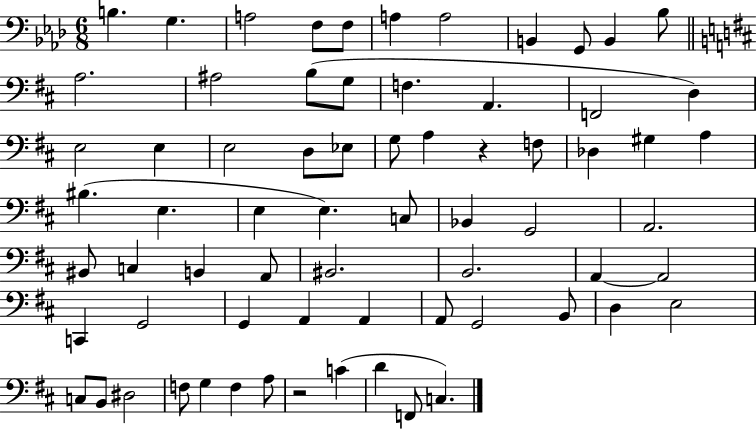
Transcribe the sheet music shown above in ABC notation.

X:1
T:
M:6/8
L:1/8
K:Ab clef=bass
=B,3 G,3 | =A,4 F, F, | =A,2 =A,4 | =B,,2 G,, =B,,2 _B, ||
K:D clef=bass
A,6 | ^A,4 (B, G, | =F,3 A,,3 | =F,,4 D,2) |
E,4 E,2 | E,4 D, _E, | G, A,2 z2 =F, | _D,2 ^G,2 A,2 |
(^B,3 E,3 | E,2 E,3) =C, | _B,,2 G,,4 | A,,6 |
^B,, =C,2 =B,,2 A,, | ^B,,6 | B,,6 | A,,2- A,,4 |
=C,,2 G,,4 | G,,2 A,,2 A,,2 | A,, G,,4 B,, | D,2 E,4 |
=C, B,, ^D,4 | =F, G,2 =F,2 A, | z4 (=C2 | D2 =F,, =C,3) |]